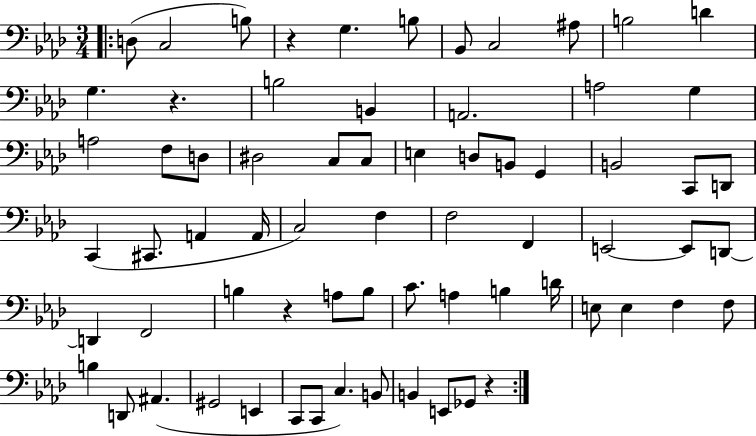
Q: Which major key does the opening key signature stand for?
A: Ab major